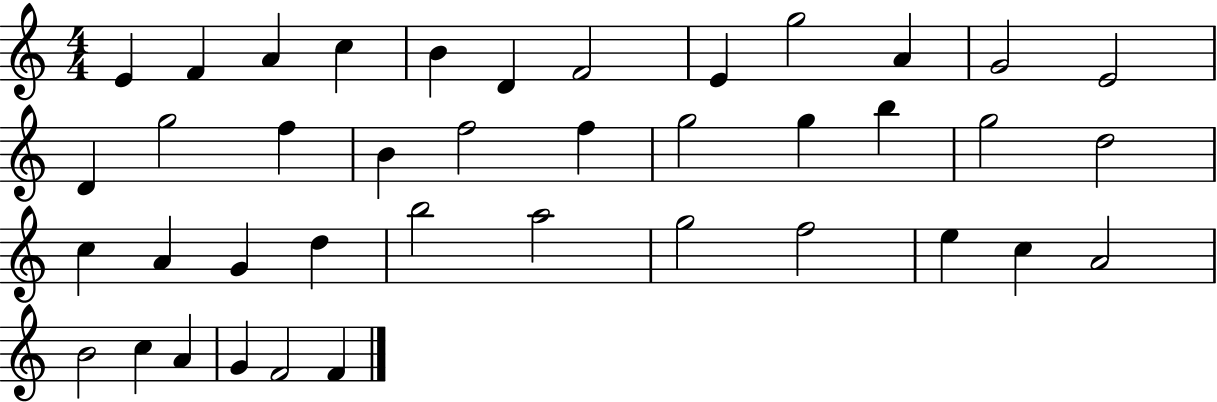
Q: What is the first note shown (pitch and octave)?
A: E4